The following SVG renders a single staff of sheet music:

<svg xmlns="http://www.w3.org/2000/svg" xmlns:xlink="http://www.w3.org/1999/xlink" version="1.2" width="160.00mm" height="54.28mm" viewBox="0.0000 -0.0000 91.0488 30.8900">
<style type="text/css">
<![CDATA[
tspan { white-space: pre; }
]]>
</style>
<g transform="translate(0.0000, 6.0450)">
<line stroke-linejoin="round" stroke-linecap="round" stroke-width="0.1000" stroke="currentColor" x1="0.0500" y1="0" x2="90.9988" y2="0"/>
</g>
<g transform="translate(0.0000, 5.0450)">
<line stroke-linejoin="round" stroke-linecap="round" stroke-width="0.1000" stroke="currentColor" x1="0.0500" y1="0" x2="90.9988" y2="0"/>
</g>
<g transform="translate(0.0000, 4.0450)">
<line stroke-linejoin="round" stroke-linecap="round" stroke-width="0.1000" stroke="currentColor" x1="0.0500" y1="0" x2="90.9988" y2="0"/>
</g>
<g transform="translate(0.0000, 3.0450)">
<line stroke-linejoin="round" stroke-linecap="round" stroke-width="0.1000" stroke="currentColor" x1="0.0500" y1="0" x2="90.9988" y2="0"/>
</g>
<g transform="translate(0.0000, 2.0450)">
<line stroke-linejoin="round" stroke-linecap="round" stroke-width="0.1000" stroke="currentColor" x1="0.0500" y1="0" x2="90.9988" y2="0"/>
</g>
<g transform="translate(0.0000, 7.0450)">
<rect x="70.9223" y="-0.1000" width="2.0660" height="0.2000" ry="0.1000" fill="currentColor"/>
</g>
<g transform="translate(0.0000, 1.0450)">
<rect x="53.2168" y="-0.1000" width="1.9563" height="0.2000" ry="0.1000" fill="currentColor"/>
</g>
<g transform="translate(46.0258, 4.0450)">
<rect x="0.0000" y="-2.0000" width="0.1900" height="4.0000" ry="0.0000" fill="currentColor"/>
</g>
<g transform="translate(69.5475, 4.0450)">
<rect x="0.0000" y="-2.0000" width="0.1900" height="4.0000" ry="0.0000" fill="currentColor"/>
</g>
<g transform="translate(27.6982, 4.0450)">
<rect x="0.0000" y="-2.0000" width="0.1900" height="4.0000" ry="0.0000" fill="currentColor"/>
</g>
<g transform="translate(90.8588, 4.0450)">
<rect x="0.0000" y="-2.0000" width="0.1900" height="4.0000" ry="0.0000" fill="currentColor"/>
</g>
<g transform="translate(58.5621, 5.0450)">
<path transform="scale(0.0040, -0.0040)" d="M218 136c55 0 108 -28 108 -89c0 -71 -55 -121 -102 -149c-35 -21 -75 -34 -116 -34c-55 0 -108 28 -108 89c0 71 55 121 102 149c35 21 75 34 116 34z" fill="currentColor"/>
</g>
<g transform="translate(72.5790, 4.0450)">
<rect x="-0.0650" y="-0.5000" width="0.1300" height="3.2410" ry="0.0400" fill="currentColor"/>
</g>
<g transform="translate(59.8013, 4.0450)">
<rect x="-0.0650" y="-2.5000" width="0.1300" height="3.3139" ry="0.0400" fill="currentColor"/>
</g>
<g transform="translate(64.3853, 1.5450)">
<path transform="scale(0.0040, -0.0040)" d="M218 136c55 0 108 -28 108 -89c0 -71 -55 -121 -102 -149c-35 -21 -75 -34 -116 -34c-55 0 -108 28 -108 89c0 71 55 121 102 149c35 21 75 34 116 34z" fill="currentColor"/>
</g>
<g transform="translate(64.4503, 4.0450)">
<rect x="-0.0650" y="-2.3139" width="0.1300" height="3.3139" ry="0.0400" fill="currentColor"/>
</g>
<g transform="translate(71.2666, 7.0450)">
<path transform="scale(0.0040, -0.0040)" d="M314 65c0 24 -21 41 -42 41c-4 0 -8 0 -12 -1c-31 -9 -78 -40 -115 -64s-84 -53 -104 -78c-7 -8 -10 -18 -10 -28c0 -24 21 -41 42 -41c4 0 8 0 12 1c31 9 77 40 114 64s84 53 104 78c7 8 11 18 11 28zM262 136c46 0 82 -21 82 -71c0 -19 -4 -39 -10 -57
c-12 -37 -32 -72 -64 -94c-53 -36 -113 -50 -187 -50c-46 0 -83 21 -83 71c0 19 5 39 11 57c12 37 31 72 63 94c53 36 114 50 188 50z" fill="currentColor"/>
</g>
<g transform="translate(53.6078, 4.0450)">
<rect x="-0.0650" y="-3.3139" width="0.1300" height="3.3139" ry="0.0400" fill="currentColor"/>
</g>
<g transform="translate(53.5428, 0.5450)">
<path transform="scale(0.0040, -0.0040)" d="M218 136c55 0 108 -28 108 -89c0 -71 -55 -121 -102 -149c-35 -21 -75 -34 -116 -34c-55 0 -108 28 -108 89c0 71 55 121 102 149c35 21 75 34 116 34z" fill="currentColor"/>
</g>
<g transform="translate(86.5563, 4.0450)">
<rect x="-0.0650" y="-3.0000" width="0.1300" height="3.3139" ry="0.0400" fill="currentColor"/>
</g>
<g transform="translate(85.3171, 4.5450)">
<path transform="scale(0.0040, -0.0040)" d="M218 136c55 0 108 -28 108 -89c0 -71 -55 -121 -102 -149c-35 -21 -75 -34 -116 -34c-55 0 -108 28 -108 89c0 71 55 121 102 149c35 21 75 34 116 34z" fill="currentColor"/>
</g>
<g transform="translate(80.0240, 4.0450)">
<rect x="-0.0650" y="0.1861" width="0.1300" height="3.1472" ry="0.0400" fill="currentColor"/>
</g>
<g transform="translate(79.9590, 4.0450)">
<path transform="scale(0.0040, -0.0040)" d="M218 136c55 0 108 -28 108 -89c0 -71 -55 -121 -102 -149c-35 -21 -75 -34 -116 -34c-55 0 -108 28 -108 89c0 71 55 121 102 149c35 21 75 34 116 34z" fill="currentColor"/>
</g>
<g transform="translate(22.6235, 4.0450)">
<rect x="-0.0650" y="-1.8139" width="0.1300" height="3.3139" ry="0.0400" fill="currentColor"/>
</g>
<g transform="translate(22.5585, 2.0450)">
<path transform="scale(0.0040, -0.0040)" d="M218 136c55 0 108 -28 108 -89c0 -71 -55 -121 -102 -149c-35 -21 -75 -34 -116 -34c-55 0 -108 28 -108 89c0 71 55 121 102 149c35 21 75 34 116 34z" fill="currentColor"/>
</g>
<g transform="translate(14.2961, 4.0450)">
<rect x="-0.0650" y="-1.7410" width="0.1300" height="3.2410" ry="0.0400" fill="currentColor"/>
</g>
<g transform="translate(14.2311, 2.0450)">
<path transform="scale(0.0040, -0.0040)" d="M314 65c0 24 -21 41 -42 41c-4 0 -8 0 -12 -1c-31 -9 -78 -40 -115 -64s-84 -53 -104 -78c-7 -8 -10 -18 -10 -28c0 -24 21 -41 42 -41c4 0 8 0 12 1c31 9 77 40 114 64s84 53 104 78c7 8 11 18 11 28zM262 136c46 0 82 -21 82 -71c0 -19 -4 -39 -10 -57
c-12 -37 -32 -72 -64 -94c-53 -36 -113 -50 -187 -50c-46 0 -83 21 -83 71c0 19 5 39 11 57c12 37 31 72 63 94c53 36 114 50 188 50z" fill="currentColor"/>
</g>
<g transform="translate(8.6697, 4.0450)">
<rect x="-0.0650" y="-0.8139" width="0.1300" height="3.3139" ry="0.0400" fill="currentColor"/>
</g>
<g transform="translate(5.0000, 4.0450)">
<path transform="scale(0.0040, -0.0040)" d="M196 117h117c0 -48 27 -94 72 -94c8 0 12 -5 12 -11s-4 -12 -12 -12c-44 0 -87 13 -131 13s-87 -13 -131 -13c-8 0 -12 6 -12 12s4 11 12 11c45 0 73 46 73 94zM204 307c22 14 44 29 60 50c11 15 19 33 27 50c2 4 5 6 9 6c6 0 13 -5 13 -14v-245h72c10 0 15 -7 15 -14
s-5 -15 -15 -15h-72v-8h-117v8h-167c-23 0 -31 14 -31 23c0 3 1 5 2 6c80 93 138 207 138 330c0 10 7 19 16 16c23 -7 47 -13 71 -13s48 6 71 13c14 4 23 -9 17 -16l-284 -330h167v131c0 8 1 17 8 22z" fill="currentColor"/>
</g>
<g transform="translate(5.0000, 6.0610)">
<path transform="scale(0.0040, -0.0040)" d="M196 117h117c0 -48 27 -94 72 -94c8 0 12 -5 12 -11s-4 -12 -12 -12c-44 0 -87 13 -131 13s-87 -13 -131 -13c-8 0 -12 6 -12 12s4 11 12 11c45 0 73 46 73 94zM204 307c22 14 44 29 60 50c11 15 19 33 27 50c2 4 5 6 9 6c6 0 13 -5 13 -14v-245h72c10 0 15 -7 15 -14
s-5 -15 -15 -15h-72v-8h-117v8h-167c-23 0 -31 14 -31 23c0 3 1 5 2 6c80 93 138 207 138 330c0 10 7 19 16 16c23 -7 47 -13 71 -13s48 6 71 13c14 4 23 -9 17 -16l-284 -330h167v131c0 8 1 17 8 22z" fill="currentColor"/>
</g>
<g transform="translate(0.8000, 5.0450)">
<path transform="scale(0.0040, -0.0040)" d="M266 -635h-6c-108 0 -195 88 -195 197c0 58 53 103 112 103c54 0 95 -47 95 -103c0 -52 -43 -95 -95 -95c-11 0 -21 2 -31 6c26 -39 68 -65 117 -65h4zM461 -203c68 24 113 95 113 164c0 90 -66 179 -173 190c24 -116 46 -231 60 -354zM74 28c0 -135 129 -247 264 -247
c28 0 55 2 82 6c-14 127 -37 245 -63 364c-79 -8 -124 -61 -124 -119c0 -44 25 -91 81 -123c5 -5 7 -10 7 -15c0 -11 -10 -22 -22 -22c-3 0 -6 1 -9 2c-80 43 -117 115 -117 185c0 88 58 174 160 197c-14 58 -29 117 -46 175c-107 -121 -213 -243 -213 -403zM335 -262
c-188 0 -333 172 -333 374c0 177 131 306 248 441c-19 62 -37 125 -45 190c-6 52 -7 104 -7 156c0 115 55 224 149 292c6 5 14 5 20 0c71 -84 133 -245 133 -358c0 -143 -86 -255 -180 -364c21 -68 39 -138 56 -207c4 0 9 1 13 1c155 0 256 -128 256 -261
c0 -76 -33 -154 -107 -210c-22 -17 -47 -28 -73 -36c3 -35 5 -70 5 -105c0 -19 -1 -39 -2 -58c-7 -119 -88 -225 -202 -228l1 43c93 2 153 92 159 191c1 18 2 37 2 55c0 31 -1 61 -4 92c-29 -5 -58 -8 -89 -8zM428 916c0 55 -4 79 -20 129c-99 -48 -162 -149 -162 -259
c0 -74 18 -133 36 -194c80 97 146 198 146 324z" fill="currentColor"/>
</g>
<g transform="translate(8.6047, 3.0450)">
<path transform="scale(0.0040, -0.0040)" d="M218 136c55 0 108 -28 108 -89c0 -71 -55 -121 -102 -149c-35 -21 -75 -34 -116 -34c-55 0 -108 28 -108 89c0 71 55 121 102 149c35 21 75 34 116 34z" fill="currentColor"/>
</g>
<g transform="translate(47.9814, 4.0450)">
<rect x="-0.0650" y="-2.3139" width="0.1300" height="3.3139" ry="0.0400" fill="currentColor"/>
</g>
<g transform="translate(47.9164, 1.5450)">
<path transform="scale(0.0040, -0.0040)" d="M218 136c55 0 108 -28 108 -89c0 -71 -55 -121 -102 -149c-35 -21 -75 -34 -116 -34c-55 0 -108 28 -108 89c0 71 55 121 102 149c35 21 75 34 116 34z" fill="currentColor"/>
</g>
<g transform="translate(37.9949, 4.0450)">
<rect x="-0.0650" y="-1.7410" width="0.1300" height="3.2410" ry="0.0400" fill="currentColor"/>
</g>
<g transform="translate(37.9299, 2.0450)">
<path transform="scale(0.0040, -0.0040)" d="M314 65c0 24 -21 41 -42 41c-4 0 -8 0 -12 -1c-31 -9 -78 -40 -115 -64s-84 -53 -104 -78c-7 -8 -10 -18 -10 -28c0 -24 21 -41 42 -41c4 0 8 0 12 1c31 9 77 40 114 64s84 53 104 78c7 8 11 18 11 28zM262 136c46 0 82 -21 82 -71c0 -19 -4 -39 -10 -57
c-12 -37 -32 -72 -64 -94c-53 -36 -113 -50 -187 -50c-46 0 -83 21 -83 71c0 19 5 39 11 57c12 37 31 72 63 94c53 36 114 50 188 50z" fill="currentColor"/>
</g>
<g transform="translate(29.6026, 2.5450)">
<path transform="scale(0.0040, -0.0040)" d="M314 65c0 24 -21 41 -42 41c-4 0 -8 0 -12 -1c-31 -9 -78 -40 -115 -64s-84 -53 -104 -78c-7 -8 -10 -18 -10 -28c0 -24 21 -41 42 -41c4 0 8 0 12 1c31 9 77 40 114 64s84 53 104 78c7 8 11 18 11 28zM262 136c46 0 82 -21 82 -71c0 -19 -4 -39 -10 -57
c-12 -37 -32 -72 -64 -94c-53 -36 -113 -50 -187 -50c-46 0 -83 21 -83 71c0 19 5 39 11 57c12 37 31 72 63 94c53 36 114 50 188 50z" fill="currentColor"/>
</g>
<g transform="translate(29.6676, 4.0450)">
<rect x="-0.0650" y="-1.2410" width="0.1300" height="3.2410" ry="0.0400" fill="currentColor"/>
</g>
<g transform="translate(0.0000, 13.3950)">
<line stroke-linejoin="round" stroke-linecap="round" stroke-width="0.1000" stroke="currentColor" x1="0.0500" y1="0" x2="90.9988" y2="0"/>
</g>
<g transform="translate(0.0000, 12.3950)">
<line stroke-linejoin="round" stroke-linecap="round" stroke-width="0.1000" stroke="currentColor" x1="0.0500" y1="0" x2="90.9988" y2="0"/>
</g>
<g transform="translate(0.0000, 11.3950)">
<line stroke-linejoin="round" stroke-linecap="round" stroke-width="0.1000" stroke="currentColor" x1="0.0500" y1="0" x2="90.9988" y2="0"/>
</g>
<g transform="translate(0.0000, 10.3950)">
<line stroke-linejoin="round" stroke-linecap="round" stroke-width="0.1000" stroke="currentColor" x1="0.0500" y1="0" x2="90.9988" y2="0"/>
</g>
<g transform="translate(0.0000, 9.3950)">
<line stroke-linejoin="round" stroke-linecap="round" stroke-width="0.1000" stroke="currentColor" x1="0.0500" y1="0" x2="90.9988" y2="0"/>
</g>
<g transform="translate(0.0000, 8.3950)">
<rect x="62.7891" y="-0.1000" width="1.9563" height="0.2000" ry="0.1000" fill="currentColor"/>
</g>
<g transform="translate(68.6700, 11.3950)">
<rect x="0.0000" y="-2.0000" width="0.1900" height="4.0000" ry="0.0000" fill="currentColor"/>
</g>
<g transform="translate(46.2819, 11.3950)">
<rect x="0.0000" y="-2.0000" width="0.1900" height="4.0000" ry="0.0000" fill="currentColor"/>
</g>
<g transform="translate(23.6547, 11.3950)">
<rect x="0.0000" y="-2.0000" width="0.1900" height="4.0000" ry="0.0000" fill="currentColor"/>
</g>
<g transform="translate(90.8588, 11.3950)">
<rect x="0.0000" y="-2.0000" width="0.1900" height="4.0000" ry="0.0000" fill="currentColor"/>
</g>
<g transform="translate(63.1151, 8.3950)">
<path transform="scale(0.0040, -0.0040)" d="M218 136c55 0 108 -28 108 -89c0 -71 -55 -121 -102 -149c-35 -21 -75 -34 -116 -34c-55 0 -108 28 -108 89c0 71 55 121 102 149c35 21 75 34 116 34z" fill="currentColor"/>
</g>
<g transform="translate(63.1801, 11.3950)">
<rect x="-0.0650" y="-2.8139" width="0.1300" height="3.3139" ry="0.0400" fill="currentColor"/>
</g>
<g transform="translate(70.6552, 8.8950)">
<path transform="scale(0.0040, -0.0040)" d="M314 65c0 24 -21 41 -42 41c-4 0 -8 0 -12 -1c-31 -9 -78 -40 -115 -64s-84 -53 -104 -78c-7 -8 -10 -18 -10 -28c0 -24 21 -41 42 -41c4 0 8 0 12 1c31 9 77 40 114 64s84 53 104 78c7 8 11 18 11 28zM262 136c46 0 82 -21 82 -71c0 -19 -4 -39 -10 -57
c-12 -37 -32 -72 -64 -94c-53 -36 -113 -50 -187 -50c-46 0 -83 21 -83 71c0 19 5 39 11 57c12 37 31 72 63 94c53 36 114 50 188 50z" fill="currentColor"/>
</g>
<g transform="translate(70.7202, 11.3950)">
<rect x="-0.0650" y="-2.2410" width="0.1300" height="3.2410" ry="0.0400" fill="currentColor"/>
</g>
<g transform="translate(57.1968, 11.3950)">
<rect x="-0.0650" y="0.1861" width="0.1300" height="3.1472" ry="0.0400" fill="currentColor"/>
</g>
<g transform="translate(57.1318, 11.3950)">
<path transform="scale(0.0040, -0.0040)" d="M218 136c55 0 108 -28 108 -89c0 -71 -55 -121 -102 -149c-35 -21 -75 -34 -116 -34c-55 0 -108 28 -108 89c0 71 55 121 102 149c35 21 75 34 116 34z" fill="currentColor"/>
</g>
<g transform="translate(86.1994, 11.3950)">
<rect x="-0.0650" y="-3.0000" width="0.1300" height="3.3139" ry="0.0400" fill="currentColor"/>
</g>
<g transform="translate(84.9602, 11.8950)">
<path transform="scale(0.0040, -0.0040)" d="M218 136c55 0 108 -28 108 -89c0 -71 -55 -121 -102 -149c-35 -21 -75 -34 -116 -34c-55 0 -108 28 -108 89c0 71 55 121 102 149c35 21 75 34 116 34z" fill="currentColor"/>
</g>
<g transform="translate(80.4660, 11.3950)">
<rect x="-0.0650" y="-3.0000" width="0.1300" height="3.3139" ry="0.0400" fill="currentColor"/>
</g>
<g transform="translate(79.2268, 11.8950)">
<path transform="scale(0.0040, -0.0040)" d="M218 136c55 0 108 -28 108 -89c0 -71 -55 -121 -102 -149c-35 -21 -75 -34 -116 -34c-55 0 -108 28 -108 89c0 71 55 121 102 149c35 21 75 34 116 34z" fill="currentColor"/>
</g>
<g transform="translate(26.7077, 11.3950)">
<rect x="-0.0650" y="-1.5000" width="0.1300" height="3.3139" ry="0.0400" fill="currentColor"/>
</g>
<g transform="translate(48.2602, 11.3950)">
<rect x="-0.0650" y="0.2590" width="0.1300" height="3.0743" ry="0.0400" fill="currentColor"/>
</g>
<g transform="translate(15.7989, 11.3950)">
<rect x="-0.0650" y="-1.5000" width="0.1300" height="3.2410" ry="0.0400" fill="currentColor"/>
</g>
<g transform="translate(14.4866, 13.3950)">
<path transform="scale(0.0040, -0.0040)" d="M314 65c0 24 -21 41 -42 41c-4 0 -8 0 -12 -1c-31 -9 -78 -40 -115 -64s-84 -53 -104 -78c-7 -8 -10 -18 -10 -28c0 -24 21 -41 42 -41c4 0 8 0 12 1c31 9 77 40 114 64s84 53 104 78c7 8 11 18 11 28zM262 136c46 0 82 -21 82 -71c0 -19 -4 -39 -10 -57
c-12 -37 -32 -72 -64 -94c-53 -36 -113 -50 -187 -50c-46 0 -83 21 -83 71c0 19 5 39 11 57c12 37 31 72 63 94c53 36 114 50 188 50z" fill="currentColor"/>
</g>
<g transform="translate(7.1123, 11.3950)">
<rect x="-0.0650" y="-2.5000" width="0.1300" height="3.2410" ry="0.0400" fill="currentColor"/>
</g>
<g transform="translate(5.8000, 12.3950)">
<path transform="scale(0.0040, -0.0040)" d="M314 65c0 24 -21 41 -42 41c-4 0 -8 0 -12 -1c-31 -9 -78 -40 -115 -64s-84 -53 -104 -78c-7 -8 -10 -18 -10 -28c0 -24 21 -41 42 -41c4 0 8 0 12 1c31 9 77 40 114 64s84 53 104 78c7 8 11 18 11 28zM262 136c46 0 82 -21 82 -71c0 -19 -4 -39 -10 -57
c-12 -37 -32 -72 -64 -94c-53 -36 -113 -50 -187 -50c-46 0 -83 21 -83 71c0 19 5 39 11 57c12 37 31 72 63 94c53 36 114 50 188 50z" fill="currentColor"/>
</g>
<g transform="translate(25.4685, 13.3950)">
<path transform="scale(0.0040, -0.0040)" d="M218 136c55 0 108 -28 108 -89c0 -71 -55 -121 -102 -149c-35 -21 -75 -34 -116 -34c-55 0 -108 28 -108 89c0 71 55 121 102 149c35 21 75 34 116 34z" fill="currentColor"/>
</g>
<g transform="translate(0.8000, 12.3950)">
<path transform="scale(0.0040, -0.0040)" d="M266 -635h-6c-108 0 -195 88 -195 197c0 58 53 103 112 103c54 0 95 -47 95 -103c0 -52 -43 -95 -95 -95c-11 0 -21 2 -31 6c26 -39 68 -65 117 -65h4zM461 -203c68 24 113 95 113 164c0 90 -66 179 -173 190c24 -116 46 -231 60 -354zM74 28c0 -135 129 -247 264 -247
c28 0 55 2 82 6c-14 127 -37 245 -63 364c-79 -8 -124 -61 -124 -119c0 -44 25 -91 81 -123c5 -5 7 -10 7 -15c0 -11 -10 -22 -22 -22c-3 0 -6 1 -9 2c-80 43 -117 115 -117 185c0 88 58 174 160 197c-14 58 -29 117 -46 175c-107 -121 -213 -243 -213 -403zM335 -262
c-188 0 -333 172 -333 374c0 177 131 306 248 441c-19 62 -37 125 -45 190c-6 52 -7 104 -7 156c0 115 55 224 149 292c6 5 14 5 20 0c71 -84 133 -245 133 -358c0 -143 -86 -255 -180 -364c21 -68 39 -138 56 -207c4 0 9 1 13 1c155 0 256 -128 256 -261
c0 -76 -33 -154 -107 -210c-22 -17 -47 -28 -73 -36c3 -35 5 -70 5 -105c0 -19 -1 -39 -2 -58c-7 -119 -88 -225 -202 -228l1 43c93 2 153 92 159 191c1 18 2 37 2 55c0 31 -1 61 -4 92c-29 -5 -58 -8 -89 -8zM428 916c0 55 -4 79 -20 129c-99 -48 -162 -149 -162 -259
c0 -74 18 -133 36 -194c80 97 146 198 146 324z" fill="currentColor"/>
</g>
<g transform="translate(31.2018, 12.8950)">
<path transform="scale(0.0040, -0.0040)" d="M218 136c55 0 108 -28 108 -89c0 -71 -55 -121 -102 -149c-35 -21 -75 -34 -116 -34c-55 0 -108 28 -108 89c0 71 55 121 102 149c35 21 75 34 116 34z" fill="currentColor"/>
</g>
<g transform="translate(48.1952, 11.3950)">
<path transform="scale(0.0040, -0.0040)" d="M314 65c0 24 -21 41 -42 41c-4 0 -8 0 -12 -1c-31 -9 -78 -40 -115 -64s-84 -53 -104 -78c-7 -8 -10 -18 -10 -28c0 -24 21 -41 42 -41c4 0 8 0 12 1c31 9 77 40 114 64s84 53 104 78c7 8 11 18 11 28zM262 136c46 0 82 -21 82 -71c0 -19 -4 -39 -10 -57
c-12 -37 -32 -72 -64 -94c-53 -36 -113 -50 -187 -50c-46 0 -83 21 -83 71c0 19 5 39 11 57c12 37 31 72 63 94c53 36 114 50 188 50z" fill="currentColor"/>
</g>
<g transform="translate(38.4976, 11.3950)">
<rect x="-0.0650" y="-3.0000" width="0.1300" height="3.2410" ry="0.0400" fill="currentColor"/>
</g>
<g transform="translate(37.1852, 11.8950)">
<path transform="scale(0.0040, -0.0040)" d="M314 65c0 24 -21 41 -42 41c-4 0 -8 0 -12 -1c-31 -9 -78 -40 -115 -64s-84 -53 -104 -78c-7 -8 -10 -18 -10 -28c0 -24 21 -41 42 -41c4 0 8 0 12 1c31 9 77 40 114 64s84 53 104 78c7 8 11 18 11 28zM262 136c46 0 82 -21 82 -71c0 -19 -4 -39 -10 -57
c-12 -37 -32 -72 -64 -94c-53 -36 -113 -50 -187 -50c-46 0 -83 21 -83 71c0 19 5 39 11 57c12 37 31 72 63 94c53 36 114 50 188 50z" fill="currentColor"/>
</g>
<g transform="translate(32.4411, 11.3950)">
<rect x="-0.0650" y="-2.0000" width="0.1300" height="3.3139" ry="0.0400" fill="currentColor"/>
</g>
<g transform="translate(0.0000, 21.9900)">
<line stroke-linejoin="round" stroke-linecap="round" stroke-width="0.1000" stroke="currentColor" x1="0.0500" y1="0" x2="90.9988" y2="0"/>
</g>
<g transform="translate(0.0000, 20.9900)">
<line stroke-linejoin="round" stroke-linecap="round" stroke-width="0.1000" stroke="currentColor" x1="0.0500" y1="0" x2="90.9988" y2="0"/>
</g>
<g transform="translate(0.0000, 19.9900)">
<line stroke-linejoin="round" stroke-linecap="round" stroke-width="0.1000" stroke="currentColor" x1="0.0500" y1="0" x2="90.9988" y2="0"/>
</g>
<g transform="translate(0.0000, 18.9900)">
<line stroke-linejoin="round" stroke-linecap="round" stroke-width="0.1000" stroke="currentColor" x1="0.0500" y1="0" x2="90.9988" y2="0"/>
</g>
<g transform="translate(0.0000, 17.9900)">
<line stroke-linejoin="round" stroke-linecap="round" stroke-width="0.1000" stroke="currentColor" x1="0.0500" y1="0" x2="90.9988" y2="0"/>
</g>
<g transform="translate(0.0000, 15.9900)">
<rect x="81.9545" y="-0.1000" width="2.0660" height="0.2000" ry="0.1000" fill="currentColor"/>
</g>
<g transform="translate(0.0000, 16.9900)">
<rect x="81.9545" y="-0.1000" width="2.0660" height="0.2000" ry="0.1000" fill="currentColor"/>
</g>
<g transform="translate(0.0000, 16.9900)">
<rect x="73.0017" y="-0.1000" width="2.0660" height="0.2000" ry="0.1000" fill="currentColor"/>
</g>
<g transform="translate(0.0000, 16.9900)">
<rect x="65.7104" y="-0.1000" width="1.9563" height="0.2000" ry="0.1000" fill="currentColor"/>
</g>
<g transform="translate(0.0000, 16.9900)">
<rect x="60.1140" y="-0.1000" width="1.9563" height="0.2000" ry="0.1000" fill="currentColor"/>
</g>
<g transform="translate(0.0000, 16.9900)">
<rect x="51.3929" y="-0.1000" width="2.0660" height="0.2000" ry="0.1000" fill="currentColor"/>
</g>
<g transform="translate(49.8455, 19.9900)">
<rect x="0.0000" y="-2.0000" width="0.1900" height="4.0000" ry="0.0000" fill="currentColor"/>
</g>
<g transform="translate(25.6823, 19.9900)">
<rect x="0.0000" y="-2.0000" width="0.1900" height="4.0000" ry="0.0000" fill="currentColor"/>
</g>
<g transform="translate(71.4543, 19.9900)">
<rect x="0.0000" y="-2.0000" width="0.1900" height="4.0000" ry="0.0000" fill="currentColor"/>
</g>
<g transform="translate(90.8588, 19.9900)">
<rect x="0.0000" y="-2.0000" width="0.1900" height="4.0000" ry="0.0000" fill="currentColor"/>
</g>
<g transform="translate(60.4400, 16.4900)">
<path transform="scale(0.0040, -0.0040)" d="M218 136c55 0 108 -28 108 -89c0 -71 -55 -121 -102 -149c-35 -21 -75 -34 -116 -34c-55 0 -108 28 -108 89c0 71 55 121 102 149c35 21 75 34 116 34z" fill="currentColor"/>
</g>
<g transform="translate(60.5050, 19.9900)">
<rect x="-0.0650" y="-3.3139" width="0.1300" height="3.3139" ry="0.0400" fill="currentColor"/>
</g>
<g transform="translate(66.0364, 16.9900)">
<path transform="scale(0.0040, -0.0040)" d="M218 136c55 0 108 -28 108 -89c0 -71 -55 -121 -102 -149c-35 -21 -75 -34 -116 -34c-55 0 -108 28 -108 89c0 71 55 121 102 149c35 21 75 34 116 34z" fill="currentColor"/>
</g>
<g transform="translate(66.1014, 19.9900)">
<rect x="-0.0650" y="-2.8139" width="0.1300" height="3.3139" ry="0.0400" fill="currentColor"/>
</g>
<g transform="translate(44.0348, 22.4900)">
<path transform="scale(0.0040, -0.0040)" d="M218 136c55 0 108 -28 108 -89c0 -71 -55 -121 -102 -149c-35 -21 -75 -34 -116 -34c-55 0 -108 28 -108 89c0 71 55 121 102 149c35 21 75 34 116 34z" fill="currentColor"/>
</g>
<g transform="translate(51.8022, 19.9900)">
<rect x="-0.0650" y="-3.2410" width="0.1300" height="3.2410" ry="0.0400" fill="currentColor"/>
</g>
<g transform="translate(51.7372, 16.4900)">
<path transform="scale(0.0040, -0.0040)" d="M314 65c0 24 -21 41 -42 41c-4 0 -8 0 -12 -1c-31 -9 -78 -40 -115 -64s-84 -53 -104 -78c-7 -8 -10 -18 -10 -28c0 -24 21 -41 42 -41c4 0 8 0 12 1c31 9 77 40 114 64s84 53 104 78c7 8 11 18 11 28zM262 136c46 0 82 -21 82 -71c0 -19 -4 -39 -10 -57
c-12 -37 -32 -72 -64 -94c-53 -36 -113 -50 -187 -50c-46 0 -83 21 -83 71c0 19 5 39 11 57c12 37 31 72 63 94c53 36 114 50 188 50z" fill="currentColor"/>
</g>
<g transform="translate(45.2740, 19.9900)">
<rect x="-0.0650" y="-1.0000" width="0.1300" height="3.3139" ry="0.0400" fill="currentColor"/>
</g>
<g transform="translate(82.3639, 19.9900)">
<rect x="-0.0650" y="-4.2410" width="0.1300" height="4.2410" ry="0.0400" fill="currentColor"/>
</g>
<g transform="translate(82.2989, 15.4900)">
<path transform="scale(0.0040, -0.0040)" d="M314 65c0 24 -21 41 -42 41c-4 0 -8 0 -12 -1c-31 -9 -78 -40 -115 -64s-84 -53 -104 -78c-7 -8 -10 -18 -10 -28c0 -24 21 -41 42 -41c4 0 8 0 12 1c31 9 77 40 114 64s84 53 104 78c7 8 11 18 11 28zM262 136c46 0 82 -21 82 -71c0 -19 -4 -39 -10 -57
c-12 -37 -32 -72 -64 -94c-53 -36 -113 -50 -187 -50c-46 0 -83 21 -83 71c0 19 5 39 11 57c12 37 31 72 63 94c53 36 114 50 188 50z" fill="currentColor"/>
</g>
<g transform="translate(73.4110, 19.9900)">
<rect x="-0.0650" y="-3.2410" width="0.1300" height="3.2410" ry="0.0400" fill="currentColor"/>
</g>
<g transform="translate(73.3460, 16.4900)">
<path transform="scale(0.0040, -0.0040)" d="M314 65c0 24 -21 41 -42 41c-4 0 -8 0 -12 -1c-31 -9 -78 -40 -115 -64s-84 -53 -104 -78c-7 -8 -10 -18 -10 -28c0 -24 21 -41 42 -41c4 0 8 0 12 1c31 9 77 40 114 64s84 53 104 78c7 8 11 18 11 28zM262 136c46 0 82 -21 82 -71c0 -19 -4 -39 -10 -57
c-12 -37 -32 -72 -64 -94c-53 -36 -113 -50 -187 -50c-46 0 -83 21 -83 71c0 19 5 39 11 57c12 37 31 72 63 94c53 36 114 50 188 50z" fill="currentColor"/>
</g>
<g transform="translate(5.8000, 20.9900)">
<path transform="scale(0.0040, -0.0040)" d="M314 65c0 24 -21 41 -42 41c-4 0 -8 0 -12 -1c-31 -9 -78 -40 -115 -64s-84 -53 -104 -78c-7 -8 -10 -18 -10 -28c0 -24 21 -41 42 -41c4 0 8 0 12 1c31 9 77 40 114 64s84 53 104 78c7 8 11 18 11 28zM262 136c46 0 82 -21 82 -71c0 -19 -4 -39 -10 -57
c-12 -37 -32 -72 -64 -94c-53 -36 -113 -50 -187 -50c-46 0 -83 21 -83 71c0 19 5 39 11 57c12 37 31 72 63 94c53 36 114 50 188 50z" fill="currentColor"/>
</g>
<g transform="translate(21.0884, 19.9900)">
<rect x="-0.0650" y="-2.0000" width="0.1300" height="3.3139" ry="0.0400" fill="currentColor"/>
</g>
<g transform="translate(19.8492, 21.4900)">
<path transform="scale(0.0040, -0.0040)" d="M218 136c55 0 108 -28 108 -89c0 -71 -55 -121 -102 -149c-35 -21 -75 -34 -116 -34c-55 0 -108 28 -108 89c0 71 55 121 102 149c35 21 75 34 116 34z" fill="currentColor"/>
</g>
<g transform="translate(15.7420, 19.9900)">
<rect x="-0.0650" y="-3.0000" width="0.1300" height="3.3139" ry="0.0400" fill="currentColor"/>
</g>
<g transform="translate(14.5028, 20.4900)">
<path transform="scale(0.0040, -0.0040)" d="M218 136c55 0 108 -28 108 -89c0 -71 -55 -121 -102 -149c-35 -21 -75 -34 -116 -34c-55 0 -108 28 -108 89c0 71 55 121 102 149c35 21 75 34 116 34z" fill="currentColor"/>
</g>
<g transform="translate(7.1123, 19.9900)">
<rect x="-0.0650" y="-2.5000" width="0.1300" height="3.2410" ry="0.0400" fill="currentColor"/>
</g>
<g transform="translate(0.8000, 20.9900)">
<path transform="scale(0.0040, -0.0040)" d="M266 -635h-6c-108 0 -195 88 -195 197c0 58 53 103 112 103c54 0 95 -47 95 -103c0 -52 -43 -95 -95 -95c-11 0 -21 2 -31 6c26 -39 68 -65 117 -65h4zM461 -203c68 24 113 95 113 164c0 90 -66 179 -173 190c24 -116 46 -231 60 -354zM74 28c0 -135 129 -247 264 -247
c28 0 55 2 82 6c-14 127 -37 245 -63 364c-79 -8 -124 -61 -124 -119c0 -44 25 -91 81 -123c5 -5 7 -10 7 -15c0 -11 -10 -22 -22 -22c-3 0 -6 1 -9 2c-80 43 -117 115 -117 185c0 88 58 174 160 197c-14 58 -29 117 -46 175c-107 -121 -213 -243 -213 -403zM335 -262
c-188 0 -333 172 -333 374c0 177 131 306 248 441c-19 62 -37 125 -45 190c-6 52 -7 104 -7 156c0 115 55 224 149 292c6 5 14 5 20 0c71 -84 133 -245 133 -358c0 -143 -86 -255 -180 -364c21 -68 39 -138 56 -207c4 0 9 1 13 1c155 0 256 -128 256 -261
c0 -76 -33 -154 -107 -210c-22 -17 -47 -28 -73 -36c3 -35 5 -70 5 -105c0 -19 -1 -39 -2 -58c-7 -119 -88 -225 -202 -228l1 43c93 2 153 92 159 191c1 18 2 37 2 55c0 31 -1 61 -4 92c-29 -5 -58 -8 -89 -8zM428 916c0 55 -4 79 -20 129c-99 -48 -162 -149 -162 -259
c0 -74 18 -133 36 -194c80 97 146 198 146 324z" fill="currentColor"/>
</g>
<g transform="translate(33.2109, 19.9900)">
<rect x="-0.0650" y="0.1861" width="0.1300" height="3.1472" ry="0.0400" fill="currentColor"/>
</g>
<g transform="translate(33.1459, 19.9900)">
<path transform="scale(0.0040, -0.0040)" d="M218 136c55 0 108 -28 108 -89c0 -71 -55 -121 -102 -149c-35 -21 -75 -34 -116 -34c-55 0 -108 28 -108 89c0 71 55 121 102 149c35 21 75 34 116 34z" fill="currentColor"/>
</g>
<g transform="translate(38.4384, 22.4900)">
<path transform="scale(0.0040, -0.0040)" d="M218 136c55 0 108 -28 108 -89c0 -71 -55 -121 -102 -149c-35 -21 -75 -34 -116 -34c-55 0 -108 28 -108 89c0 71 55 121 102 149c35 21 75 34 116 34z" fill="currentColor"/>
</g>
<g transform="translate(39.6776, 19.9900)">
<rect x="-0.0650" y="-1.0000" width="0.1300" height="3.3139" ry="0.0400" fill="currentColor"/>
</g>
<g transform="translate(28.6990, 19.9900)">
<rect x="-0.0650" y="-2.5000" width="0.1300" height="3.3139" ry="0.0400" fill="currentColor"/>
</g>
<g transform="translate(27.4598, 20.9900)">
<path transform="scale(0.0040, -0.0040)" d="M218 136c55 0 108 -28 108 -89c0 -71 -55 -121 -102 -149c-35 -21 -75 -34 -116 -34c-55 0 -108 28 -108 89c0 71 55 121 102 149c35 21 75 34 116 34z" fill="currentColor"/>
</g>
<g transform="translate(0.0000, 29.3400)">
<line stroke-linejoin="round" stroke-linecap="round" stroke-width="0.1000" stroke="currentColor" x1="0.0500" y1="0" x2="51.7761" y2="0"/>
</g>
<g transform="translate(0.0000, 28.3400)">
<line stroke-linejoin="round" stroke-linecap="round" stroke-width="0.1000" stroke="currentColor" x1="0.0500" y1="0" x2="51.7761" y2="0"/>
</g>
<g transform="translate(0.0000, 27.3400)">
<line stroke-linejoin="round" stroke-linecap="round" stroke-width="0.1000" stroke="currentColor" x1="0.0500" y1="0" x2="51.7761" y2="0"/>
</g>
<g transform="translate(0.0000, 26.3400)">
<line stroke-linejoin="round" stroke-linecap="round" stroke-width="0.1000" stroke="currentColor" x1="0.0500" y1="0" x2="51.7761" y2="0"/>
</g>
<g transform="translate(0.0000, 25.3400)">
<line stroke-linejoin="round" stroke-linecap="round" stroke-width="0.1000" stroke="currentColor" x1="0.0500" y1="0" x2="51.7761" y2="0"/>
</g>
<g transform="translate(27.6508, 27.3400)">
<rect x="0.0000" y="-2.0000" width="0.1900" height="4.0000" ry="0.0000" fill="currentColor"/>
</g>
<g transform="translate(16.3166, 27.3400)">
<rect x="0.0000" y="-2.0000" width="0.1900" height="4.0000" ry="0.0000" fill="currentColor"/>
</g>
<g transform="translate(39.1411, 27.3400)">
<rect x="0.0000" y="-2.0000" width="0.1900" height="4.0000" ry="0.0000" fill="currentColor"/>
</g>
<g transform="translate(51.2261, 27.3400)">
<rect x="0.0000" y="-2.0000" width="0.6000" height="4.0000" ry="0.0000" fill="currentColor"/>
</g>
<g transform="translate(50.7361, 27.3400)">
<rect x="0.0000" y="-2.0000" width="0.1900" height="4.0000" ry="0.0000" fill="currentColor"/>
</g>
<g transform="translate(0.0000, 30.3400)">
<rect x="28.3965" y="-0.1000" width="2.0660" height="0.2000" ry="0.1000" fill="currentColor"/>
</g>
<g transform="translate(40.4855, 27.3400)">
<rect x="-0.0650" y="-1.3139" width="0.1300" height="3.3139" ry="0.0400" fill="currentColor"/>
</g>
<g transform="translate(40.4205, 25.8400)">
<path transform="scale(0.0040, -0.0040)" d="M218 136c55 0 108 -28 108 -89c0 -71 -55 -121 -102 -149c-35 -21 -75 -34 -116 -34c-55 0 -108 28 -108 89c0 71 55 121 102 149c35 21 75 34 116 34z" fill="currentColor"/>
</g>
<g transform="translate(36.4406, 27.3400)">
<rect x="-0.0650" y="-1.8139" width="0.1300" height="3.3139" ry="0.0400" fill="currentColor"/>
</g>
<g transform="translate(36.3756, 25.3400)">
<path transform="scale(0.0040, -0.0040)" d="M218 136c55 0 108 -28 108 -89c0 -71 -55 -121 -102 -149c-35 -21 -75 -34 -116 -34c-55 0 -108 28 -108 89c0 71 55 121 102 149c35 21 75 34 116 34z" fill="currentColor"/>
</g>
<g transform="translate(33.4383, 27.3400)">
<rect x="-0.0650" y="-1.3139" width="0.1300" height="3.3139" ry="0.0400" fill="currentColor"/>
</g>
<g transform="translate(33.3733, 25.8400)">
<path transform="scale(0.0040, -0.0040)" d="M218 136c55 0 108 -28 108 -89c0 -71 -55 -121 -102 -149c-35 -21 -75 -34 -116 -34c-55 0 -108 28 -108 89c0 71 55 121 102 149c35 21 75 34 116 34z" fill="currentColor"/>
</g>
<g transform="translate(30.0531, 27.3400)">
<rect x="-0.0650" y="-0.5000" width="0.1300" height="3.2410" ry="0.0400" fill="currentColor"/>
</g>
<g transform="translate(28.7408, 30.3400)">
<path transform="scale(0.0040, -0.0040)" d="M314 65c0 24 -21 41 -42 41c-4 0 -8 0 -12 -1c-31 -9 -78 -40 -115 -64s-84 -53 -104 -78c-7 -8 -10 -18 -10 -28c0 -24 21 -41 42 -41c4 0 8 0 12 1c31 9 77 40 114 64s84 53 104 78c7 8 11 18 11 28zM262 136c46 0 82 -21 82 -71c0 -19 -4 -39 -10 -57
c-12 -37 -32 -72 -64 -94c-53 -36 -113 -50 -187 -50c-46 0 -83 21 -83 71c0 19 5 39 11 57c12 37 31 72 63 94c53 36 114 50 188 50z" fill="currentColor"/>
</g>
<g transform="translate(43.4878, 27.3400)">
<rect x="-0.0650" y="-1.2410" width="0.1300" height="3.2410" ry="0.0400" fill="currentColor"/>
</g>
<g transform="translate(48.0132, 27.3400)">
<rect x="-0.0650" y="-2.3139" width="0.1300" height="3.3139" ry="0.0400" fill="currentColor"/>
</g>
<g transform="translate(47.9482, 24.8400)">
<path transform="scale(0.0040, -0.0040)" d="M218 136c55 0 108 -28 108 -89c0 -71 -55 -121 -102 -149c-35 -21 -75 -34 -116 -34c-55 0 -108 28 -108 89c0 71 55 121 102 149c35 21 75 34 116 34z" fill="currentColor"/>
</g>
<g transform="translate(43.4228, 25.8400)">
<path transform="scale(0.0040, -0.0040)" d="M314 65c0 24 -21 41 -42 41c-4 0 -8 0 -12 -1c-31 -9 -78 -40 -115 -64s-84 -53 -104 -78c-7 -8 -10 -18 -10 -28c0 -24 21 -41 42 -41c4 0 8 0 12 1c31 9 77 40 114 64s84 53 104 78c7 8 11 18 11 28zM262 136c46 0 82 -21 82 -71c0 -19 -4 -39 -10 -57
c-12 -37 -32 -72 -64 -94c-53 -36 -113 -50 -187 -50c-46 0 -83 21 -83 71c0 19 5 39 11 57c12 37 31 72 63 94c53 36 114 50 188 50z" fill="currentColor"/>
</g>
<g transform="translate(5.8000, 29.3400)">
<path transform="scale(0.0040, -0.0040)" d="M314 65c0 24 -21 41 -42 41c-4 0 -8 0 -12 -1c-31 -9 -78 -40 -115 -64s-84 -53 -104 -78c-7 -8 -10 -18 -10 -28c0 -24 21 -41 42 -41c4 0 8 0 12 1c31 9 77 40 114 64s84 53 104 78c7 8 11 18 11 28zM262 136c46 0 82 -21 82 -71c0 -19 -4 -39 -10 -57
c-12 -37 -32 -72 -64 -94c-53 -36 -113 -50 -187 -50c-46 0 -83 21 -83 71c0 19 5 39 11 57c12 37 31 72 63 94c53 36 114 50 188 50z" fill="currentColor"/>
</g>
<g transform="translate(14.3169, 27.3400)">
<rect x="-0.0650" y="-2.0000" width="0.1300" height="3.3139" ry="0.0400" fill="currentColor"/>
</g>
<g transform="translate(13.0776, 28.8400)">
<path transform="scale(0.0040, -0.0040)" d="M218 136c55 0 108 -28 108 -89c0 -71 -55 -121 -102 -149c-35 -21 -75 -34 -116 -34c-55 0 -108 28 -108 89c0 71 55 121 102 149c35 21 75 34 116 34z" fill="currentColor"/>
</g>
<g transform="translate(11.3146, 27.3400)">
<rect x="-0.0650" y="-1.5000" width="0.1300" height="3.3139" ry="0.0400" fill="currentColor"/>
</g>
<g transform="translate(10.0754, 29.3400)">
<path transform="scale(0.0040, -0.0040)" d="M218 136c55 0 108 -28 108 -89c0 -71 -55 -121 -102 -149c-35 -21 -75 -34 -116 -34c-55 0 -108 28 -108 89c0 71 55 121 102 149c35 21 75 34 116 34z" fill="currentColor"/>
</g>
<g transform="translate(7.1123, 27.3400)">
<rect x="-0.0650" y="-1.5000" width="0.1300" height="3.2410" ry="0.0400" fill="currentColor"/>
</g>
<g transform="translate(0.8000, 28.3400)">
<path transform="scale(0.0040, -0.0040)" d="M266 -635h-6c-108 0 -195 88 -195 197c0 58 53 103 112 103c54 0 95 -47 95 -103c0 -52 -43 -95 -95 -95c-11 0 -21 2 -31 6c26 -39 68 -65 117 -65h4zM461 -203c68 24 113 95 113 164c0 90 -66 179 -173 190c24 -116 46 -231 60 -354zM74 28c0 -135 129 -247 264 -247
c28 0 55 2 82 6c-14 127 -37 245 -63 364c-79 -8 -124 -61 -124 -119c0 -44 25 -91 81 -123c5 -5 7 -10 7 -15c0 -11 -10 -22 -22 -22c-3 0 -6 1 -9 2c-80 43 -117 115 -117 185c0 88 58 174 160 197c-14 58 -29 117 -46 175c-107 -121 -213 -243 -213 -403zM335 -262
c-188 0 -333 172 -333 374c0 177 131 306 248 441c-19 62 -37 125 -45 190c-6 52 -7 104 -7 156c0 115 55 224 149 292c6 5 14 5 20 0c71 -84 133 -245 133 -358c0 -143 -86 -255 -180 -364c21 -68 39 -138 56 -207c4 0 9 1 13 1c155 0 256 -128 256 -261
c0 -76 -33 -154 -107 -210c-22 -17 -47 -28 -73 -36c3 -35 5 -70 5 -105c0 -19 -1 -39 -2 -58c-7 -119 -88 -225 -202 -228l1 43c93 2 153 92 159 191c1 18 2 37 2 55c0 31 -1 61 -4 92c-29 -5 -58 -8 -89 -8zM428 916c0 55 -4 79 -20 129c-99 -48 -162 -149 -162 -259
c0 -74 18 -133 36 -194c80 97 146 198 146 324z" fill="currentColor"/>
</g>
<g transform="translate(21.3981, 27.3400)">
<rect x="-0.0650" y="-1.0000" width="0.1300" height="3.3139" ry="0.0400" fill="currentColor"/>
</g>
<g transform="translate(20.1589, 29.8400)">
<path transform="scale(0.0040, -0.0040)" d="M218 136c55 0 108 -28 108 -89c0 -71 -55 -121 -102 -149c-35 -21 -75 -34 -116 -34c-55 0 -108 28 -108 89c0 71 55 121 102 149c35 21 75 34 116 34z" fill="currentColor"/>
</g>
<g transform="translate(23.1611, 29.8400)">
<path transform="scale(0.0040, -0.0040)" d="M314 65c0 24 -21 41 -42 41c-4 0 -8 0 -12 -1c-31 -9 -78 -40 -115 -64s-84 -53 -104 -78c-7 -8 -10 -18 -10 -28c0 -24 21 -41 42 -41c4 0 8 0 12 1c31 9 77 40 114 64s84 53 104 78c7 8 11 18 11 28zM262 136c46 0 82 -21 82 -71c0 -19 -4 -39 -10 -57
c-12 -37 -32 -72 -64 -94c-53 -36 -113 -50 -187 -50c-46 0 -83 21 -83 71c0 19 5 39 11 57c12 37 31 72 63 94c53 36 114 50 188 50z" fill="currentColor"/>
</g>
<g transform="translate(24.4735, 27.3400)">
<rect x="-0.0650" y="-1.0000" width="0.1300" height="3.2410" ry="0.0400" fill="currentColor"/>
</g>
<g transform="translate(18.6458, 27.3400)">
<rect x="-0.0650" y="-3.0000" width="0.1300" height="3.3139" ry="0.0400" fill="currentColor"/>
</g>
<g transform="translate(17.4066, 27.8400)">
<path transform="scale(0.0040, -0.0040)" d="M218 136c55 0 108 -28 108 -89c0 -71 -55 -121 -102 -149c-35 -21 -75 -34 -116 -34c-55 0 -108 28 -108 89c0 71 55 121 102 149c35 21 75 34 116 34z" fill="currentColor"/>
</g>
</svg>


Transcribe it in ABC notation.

X:1
T:
M:4/4
L:1/8
K:C
d2 f4 f2 | e4 f4 | g2 b2 G2 g2 | C4 B2 A2 |
G4 E4 | E2 F2 A4 | B4 B2 a2 | g4 A2 A2 |
G4 A2 F2 | G2 B2 D2 D2 | b4 b2 a2 | b4 d'4 |
E4 E2 F2 | A2 D2 D4 | C4 e2 f2 | e2 e4 g2 |]